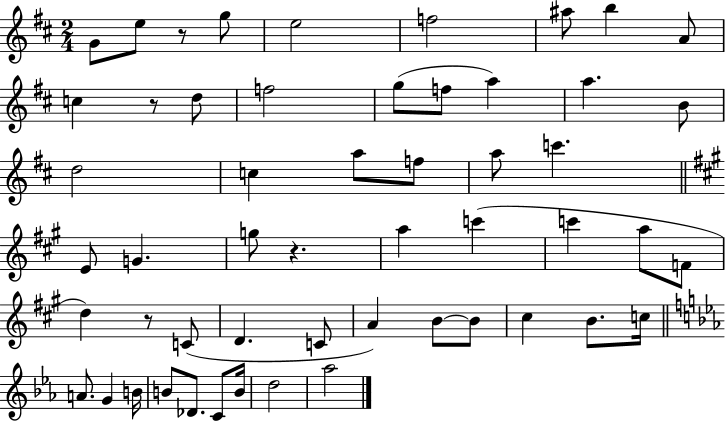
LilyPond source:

{
  \clef treble
  \numericTimeSignature
  \time 2/4
  \key d \major
  g'8 e''8 r8 g''8 | e''2 | f''2 | ais''8 b''4 a'8 | \break c''4 r8 d''8 | f''2 | g''8( f''8 a''4) | a''4. b'8 | \break d''2 | c''4 a''8 f''8 | a''8 c'''4. | \bar "||" \break \key a \major e'8 g'4. | g''8 r4. | a''4 c'''4( | c'''4 a''8 f'8 | \break d''4) r8 c'8( | d'4. c'8 | a'4) b'8~ b'8 | cis''4 b'8. c''16 | \break \bar "||" \break \key ees \major a'8. g'4 b'16 | b'8 des'8. c'8 b'16 | d''2 | aes''2 | \break \bar "|."
}